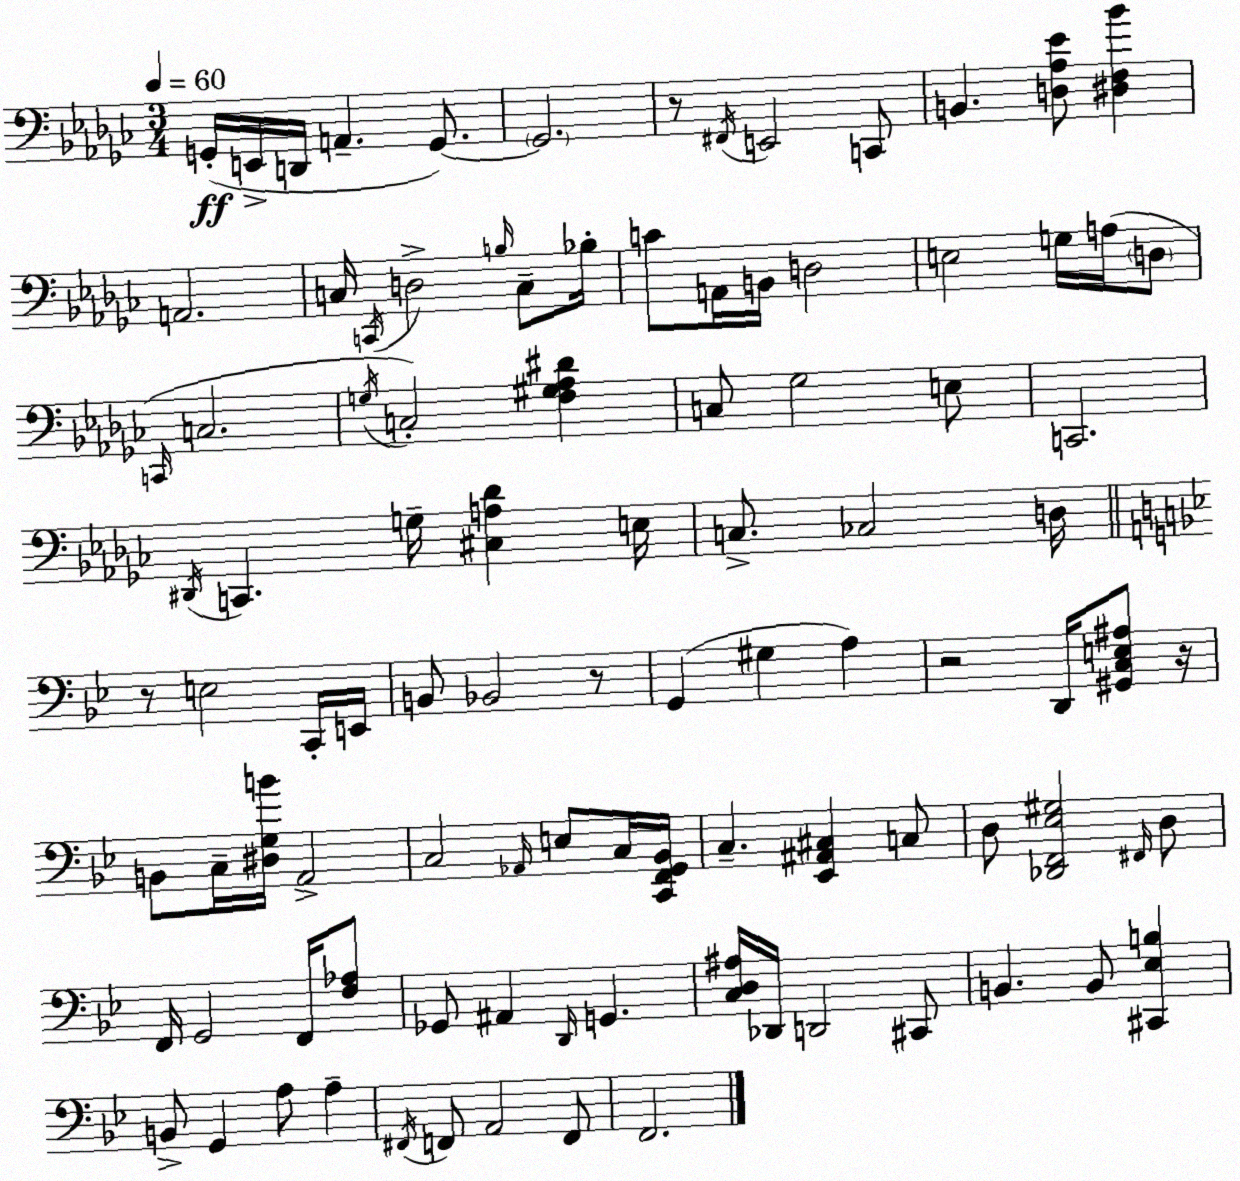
X:1
T:
M:3/4
L:1/8
Q:1/4=60
K:Ebm clef=bass
(!ff!.=G,,/2 !accent!=E,,/2 =D,,/2 !tenuto!=A,,3 =G,,3/2-) | =G,,6 | z {/^F,,/2} =E,,4 =C,, | =B,,3 [=D,A,E] [^D,F,_B]2 |
=A,,6 | =C,/2 {/=C,,/2} !accent!=D,4 {=B,/2} !tenuto!=C, ._B,/2 | =C =A,,/2 =B,,/2 =D,4 | =E,4 =G,/2 (=A,/2 =D, |
{=C,,/2} =C,6 | {/=G,/2} .=C,4) [F,^G,A,^D]2 | =C, G,4 =E, | =C,,6 |
{/^D,,/2} =C,,3 !tenuto!=G,/2 [^C,=A,_D]2 =E,/2 | !accent!=C,3/2 _C,4 =D,/2 ||
K:Bb clef=bass
z =E,4 .C,,/2 =E,,/2 | =B,, _B,,4 z | (G,,2 ^G,2 A,2) | z4 D,,/2 [^G,,C,=E,^A,] z/2 |
=B,, !tenuto!C,/2 [^D,G,=B]/2 !accent!A,,4 | C,4 {_A,,/2} =E, C,/2 [C,,F,,G,,B,,]/2 | !tenuto!C,3 [E,,^A,,^C,]2 =C, | D, [_D,,F,,E,^G,]4 {^F,,/2} =D, |
F,,/2 G,,4 F,,/2 [F,_A,] | _G,, ^A,,2 {D,,/2} =G,,3 | [C,D,^A,]/2 _D,,/2 =D,,4 ^C,, | =B,,3 =B,, [^C,,E,=B,]2 |
!accent!=B,, G,,2 A, !tenuto!A,2 | {/^F,,/2} =F,, A,,4 =F,, | F,,6 |]